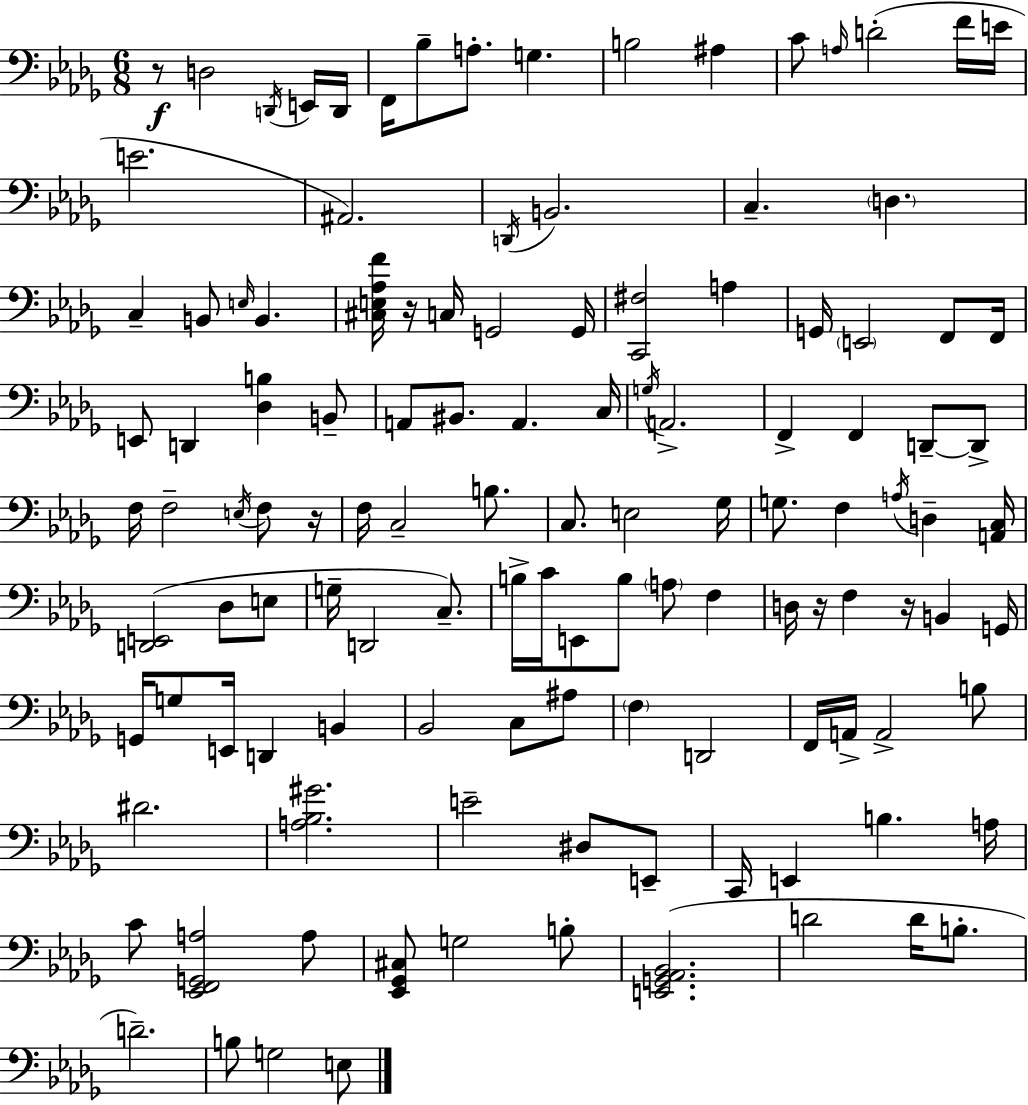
X:1
T:
M:6/8
L:1/8
K:Bbm clef=bass
!f!z =D,4 {/=D,,/2} =E,,/2 =D,,/2 | F,,/2 !tenuto!B, .=A,3/2 =G,3 | =B,4 ^A,2 | C {=A,/2} (.=D4 F/2 =E/2 |
=E6 | ^A,,6) | {/=D,,/2} =B,,6 | !tenuto!C,3 =D,3 |
!tenuto!C,2 =B,, {=E,/2} =B,,3 | [^C,=E,A,F]/2 z/2 =C,/2 =G,,4 =G,,/2 | [C,,^F,]4 =A,2 | =G,,/2 =E,,4 F,, F,,/2 |
=E,, =D,,2 [_D,=B,]2 !tenuto!=B,, | =A,, ^B,,3/2 =A,,3 C,/2 | {/=G,/2} !accent!=A,,6 | !accent!F,,2 F,,2 !tenuto!=D,,- !accent!=D,, |
F,/2 !tenuto!F,4 {/=E,/2} F, z/2 | F,/2 !tenuto!C,4 =B,3/2 | C,3/2 =E,4 G,/2 | =G,3/2 F,2 {/=A,/2} !tenuto!=D,2 [=A,,C,]/2 |
([=D,,=E,,]4 _D, =E, | !tenuto!=G,/2 =D,,4 !tenuto!C,3/2) | !accent!=B,/2 C/2 =E,, =B, =A, F,2 | =D,/2 z/2 F,2 z/2 =B,,2 =G,,/2 |
=G,,/2 =G, =E,,/2 =D,,2 =B,,2 | B,,4 C, ^A, | F,2 =D,,4 | F,,/2 !accent!=A,,/2 !accent!=A,,4 =B, |
^D6 | [=A,B,^G]6 | !tenuto!=E4 ^D, !tenuto!=E,, | C,,/2 =E,,2 =B,3 =A,/2 |
C [E,,F,,=G,,=A,]4 =A, | [E,,G,,^C,] =G,4 .=B, | ([=E,,=G,,A,,B,,]6 | =D4 =D/2 .=B,3/2 |
!tenuto!=D6) | =B, =G,4 =E, |]